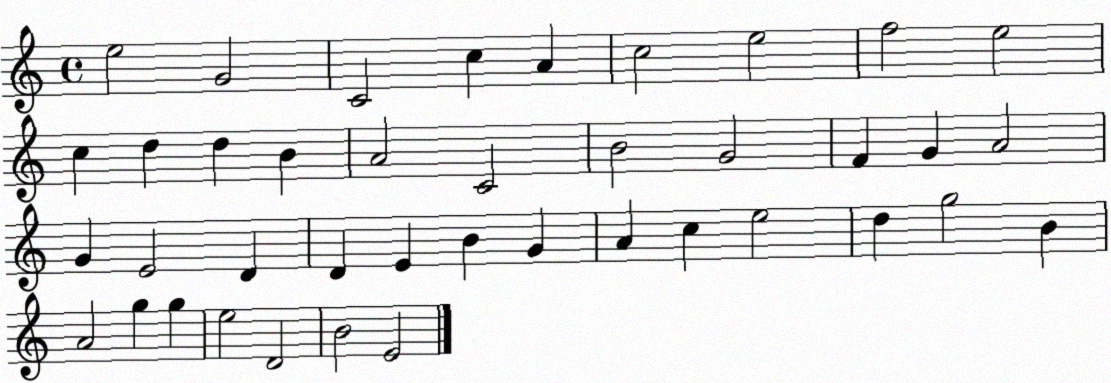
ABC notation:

X:1
T:
M:C
L:1/8
K:C
e4 G4 | C4 c2 A2 | c4 e4 | f4 e4 |
c2 d2 d2 B2 | A4 C4 | B4 G4 | F2 G2 A4 |
G2 E4 D2 | D2 E2 B2 G2 | A2 c2 e4 | d2 g4 B2 |
A4 g2 g2 | e4 D4 | B4 E4 |]